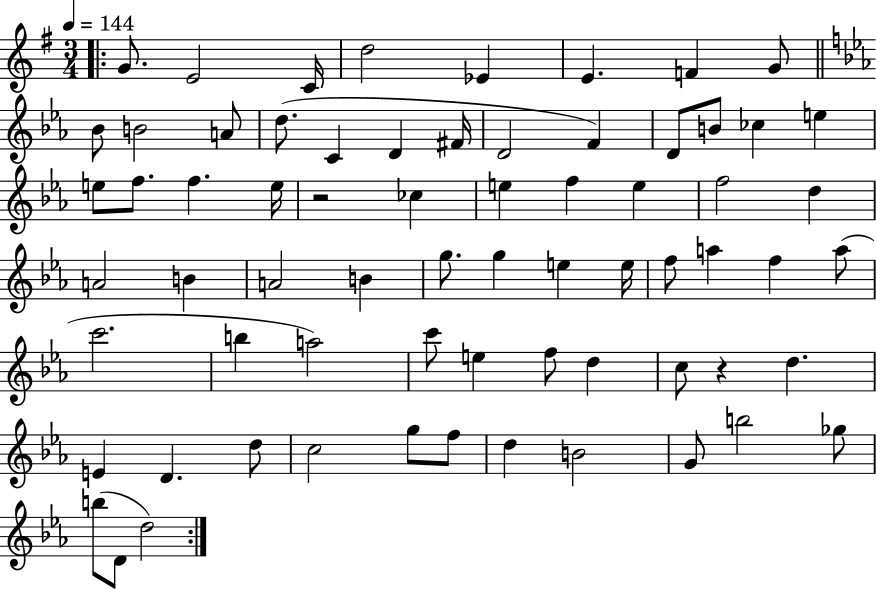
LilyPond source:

{
  \clef treble
  \numericTimeSignature
  \time 3/4
  \key g \major
  \tempo 4 = 144
  \repeat volta 2 { \bar ".|:" g'8. e'2 c'16 | d''2 ees'4 | e'4. f'4 g'8 | \bar "||" \break \key ees \major bes'8 b'2 a'8 | d''8.( c'4 d'4 fis'16 | d'2 f'4) | d'8 b'8 ces''4 e''4 | \break e''8 f''8. f''4. e''16 | r2 ces''4 | e''4 f''4 e''4 | f''2 d''4 | \break a'2 b'4 | a'2 b'4 | g''8. g''4 e''4 e''16 | f''8 a''4 f''4 a''8( | \break c'''2. | b''4 a''2) | c'''8 e''4 f''8 d''4 | c''8 r4 d''4. | \break e'4 d'4. d''8 | c''2 g''8 f''8 | d''4 b'2 | g'8 b''2 ges''8 | \break b''8( d'8 d''2) | }
}